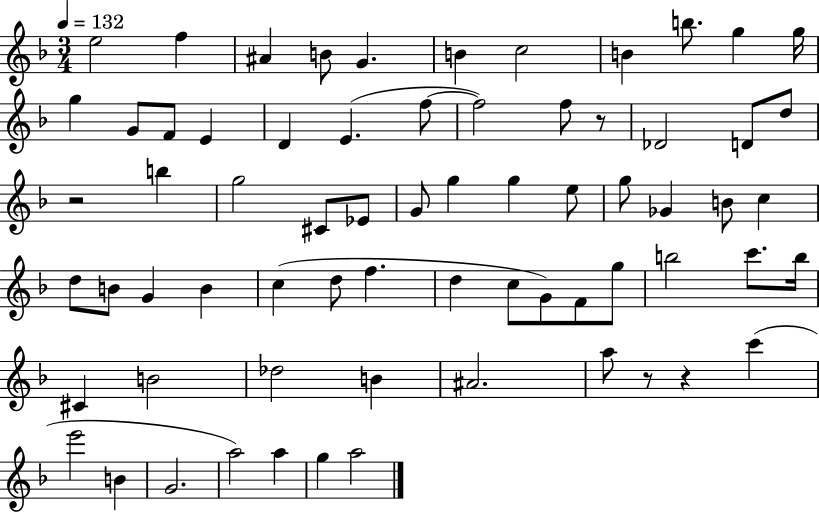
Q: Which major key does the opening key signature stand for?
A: F major